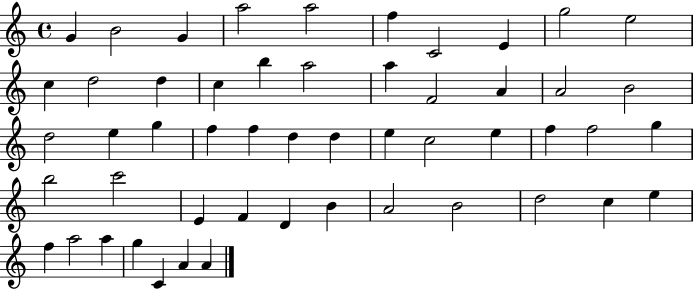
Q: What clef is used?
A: treble